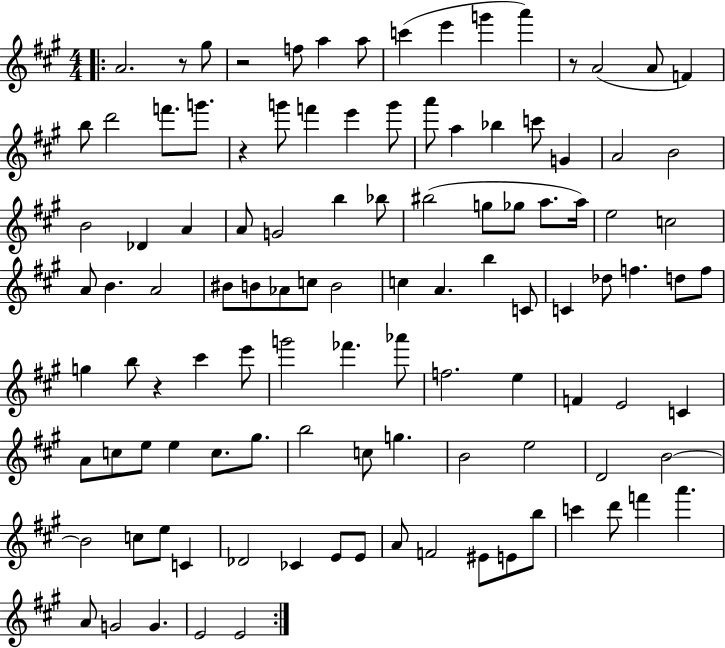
{
  \clef treble
  \numericTimeSignature
  \time 4/4
  \key a \major
  \repeat volta 2 { \bar ".|:" a'2. r8 gis''8 | r2 f''8 a''4 a''8 | c'''4( e'''4 g'''4 a'''4) | r8 a'2( a'8 f'4) | \break b''8 d'''2 f'''8. g'''8. | r4 g'''8 f'''4 e'''4 g'''8 | a'''8 a''4 bes''4 c'''8 g'4 | a'2 b'2 | \break b'2 des'4 a'4 | a'8 g'2 b''4 bes''8 | bis''2( g''8 ges''8 a''8. a''16) | e''2 c''2 | \break a'8 b'4. a'2 | bis'8 b'8 aes'8 c''8 b'2 | c''4 a'4. b''4 c'8 | c'4 des''8 f''4. d''8 f''8 | \break g''4 b''8 r4 cis'''4 e'''8 | g'''2 fes'''4. aes'''8 | f''2. e''4 | f'4 e'2 c'4 | \break a'8 c''8 e''8 e''4 c''8. gis''8. | b''2 c''8 g''4. | b'2 e''2 | d'2 b'2~ | \break b'2 c''8 e''8 c'4 | des'2 ces'4 e'8 e'8 | a'8 f'2 eis'8 e'8 b''8 | c'''4 d'''8 f'''4 a'''4. | \break a'8 g'2 g'4. | e'2 e'2 | }
}